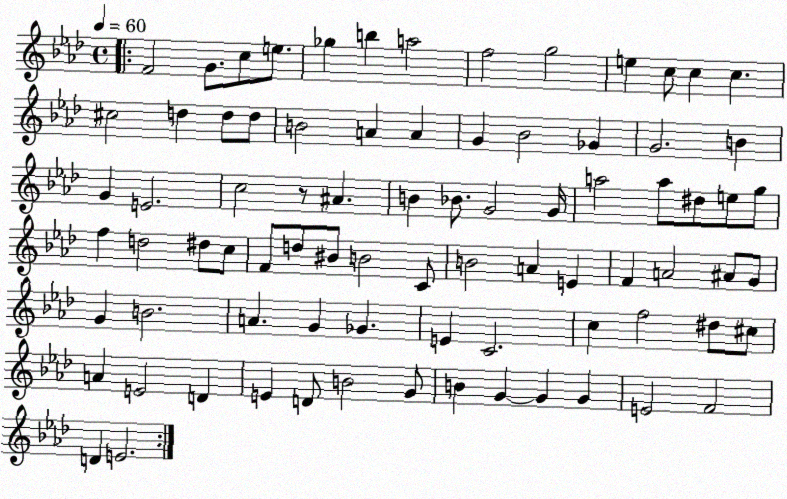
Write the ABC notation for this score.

X:1
T:
M:C
L:1/8
Q:1/4=60
K:Ab
|: F4 G3/2 c =e3/2 | _g2 =b2 =a4 | f4 g4 | =e2 c c2 c3 |
^c4 =d2 =d =d | =B4 =A2 =A2 | G2 B4 _G2 | G6 =B2 |
G2 =E6 | c4 z ^A3 | =B2 _B3/2 G4 G/2 | =a4 =a ^d =e g |
f2 =d4 ^d c | F =d ^B =B4 C | =B4 =A2 =E2 | F2 =A4 ^A G |
G2 =B6 | =A3 G2 _G3 | =E2 C6 | c2 f4 ^d ^c |
=A2 =E4 =D2 | =E2 =D =B4 G | =B2 G2- G2 G2 | =E4 F4 |
=D2 =E6 :|